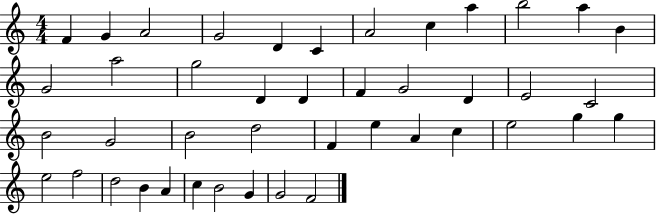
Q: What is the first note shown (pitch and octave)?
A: F4